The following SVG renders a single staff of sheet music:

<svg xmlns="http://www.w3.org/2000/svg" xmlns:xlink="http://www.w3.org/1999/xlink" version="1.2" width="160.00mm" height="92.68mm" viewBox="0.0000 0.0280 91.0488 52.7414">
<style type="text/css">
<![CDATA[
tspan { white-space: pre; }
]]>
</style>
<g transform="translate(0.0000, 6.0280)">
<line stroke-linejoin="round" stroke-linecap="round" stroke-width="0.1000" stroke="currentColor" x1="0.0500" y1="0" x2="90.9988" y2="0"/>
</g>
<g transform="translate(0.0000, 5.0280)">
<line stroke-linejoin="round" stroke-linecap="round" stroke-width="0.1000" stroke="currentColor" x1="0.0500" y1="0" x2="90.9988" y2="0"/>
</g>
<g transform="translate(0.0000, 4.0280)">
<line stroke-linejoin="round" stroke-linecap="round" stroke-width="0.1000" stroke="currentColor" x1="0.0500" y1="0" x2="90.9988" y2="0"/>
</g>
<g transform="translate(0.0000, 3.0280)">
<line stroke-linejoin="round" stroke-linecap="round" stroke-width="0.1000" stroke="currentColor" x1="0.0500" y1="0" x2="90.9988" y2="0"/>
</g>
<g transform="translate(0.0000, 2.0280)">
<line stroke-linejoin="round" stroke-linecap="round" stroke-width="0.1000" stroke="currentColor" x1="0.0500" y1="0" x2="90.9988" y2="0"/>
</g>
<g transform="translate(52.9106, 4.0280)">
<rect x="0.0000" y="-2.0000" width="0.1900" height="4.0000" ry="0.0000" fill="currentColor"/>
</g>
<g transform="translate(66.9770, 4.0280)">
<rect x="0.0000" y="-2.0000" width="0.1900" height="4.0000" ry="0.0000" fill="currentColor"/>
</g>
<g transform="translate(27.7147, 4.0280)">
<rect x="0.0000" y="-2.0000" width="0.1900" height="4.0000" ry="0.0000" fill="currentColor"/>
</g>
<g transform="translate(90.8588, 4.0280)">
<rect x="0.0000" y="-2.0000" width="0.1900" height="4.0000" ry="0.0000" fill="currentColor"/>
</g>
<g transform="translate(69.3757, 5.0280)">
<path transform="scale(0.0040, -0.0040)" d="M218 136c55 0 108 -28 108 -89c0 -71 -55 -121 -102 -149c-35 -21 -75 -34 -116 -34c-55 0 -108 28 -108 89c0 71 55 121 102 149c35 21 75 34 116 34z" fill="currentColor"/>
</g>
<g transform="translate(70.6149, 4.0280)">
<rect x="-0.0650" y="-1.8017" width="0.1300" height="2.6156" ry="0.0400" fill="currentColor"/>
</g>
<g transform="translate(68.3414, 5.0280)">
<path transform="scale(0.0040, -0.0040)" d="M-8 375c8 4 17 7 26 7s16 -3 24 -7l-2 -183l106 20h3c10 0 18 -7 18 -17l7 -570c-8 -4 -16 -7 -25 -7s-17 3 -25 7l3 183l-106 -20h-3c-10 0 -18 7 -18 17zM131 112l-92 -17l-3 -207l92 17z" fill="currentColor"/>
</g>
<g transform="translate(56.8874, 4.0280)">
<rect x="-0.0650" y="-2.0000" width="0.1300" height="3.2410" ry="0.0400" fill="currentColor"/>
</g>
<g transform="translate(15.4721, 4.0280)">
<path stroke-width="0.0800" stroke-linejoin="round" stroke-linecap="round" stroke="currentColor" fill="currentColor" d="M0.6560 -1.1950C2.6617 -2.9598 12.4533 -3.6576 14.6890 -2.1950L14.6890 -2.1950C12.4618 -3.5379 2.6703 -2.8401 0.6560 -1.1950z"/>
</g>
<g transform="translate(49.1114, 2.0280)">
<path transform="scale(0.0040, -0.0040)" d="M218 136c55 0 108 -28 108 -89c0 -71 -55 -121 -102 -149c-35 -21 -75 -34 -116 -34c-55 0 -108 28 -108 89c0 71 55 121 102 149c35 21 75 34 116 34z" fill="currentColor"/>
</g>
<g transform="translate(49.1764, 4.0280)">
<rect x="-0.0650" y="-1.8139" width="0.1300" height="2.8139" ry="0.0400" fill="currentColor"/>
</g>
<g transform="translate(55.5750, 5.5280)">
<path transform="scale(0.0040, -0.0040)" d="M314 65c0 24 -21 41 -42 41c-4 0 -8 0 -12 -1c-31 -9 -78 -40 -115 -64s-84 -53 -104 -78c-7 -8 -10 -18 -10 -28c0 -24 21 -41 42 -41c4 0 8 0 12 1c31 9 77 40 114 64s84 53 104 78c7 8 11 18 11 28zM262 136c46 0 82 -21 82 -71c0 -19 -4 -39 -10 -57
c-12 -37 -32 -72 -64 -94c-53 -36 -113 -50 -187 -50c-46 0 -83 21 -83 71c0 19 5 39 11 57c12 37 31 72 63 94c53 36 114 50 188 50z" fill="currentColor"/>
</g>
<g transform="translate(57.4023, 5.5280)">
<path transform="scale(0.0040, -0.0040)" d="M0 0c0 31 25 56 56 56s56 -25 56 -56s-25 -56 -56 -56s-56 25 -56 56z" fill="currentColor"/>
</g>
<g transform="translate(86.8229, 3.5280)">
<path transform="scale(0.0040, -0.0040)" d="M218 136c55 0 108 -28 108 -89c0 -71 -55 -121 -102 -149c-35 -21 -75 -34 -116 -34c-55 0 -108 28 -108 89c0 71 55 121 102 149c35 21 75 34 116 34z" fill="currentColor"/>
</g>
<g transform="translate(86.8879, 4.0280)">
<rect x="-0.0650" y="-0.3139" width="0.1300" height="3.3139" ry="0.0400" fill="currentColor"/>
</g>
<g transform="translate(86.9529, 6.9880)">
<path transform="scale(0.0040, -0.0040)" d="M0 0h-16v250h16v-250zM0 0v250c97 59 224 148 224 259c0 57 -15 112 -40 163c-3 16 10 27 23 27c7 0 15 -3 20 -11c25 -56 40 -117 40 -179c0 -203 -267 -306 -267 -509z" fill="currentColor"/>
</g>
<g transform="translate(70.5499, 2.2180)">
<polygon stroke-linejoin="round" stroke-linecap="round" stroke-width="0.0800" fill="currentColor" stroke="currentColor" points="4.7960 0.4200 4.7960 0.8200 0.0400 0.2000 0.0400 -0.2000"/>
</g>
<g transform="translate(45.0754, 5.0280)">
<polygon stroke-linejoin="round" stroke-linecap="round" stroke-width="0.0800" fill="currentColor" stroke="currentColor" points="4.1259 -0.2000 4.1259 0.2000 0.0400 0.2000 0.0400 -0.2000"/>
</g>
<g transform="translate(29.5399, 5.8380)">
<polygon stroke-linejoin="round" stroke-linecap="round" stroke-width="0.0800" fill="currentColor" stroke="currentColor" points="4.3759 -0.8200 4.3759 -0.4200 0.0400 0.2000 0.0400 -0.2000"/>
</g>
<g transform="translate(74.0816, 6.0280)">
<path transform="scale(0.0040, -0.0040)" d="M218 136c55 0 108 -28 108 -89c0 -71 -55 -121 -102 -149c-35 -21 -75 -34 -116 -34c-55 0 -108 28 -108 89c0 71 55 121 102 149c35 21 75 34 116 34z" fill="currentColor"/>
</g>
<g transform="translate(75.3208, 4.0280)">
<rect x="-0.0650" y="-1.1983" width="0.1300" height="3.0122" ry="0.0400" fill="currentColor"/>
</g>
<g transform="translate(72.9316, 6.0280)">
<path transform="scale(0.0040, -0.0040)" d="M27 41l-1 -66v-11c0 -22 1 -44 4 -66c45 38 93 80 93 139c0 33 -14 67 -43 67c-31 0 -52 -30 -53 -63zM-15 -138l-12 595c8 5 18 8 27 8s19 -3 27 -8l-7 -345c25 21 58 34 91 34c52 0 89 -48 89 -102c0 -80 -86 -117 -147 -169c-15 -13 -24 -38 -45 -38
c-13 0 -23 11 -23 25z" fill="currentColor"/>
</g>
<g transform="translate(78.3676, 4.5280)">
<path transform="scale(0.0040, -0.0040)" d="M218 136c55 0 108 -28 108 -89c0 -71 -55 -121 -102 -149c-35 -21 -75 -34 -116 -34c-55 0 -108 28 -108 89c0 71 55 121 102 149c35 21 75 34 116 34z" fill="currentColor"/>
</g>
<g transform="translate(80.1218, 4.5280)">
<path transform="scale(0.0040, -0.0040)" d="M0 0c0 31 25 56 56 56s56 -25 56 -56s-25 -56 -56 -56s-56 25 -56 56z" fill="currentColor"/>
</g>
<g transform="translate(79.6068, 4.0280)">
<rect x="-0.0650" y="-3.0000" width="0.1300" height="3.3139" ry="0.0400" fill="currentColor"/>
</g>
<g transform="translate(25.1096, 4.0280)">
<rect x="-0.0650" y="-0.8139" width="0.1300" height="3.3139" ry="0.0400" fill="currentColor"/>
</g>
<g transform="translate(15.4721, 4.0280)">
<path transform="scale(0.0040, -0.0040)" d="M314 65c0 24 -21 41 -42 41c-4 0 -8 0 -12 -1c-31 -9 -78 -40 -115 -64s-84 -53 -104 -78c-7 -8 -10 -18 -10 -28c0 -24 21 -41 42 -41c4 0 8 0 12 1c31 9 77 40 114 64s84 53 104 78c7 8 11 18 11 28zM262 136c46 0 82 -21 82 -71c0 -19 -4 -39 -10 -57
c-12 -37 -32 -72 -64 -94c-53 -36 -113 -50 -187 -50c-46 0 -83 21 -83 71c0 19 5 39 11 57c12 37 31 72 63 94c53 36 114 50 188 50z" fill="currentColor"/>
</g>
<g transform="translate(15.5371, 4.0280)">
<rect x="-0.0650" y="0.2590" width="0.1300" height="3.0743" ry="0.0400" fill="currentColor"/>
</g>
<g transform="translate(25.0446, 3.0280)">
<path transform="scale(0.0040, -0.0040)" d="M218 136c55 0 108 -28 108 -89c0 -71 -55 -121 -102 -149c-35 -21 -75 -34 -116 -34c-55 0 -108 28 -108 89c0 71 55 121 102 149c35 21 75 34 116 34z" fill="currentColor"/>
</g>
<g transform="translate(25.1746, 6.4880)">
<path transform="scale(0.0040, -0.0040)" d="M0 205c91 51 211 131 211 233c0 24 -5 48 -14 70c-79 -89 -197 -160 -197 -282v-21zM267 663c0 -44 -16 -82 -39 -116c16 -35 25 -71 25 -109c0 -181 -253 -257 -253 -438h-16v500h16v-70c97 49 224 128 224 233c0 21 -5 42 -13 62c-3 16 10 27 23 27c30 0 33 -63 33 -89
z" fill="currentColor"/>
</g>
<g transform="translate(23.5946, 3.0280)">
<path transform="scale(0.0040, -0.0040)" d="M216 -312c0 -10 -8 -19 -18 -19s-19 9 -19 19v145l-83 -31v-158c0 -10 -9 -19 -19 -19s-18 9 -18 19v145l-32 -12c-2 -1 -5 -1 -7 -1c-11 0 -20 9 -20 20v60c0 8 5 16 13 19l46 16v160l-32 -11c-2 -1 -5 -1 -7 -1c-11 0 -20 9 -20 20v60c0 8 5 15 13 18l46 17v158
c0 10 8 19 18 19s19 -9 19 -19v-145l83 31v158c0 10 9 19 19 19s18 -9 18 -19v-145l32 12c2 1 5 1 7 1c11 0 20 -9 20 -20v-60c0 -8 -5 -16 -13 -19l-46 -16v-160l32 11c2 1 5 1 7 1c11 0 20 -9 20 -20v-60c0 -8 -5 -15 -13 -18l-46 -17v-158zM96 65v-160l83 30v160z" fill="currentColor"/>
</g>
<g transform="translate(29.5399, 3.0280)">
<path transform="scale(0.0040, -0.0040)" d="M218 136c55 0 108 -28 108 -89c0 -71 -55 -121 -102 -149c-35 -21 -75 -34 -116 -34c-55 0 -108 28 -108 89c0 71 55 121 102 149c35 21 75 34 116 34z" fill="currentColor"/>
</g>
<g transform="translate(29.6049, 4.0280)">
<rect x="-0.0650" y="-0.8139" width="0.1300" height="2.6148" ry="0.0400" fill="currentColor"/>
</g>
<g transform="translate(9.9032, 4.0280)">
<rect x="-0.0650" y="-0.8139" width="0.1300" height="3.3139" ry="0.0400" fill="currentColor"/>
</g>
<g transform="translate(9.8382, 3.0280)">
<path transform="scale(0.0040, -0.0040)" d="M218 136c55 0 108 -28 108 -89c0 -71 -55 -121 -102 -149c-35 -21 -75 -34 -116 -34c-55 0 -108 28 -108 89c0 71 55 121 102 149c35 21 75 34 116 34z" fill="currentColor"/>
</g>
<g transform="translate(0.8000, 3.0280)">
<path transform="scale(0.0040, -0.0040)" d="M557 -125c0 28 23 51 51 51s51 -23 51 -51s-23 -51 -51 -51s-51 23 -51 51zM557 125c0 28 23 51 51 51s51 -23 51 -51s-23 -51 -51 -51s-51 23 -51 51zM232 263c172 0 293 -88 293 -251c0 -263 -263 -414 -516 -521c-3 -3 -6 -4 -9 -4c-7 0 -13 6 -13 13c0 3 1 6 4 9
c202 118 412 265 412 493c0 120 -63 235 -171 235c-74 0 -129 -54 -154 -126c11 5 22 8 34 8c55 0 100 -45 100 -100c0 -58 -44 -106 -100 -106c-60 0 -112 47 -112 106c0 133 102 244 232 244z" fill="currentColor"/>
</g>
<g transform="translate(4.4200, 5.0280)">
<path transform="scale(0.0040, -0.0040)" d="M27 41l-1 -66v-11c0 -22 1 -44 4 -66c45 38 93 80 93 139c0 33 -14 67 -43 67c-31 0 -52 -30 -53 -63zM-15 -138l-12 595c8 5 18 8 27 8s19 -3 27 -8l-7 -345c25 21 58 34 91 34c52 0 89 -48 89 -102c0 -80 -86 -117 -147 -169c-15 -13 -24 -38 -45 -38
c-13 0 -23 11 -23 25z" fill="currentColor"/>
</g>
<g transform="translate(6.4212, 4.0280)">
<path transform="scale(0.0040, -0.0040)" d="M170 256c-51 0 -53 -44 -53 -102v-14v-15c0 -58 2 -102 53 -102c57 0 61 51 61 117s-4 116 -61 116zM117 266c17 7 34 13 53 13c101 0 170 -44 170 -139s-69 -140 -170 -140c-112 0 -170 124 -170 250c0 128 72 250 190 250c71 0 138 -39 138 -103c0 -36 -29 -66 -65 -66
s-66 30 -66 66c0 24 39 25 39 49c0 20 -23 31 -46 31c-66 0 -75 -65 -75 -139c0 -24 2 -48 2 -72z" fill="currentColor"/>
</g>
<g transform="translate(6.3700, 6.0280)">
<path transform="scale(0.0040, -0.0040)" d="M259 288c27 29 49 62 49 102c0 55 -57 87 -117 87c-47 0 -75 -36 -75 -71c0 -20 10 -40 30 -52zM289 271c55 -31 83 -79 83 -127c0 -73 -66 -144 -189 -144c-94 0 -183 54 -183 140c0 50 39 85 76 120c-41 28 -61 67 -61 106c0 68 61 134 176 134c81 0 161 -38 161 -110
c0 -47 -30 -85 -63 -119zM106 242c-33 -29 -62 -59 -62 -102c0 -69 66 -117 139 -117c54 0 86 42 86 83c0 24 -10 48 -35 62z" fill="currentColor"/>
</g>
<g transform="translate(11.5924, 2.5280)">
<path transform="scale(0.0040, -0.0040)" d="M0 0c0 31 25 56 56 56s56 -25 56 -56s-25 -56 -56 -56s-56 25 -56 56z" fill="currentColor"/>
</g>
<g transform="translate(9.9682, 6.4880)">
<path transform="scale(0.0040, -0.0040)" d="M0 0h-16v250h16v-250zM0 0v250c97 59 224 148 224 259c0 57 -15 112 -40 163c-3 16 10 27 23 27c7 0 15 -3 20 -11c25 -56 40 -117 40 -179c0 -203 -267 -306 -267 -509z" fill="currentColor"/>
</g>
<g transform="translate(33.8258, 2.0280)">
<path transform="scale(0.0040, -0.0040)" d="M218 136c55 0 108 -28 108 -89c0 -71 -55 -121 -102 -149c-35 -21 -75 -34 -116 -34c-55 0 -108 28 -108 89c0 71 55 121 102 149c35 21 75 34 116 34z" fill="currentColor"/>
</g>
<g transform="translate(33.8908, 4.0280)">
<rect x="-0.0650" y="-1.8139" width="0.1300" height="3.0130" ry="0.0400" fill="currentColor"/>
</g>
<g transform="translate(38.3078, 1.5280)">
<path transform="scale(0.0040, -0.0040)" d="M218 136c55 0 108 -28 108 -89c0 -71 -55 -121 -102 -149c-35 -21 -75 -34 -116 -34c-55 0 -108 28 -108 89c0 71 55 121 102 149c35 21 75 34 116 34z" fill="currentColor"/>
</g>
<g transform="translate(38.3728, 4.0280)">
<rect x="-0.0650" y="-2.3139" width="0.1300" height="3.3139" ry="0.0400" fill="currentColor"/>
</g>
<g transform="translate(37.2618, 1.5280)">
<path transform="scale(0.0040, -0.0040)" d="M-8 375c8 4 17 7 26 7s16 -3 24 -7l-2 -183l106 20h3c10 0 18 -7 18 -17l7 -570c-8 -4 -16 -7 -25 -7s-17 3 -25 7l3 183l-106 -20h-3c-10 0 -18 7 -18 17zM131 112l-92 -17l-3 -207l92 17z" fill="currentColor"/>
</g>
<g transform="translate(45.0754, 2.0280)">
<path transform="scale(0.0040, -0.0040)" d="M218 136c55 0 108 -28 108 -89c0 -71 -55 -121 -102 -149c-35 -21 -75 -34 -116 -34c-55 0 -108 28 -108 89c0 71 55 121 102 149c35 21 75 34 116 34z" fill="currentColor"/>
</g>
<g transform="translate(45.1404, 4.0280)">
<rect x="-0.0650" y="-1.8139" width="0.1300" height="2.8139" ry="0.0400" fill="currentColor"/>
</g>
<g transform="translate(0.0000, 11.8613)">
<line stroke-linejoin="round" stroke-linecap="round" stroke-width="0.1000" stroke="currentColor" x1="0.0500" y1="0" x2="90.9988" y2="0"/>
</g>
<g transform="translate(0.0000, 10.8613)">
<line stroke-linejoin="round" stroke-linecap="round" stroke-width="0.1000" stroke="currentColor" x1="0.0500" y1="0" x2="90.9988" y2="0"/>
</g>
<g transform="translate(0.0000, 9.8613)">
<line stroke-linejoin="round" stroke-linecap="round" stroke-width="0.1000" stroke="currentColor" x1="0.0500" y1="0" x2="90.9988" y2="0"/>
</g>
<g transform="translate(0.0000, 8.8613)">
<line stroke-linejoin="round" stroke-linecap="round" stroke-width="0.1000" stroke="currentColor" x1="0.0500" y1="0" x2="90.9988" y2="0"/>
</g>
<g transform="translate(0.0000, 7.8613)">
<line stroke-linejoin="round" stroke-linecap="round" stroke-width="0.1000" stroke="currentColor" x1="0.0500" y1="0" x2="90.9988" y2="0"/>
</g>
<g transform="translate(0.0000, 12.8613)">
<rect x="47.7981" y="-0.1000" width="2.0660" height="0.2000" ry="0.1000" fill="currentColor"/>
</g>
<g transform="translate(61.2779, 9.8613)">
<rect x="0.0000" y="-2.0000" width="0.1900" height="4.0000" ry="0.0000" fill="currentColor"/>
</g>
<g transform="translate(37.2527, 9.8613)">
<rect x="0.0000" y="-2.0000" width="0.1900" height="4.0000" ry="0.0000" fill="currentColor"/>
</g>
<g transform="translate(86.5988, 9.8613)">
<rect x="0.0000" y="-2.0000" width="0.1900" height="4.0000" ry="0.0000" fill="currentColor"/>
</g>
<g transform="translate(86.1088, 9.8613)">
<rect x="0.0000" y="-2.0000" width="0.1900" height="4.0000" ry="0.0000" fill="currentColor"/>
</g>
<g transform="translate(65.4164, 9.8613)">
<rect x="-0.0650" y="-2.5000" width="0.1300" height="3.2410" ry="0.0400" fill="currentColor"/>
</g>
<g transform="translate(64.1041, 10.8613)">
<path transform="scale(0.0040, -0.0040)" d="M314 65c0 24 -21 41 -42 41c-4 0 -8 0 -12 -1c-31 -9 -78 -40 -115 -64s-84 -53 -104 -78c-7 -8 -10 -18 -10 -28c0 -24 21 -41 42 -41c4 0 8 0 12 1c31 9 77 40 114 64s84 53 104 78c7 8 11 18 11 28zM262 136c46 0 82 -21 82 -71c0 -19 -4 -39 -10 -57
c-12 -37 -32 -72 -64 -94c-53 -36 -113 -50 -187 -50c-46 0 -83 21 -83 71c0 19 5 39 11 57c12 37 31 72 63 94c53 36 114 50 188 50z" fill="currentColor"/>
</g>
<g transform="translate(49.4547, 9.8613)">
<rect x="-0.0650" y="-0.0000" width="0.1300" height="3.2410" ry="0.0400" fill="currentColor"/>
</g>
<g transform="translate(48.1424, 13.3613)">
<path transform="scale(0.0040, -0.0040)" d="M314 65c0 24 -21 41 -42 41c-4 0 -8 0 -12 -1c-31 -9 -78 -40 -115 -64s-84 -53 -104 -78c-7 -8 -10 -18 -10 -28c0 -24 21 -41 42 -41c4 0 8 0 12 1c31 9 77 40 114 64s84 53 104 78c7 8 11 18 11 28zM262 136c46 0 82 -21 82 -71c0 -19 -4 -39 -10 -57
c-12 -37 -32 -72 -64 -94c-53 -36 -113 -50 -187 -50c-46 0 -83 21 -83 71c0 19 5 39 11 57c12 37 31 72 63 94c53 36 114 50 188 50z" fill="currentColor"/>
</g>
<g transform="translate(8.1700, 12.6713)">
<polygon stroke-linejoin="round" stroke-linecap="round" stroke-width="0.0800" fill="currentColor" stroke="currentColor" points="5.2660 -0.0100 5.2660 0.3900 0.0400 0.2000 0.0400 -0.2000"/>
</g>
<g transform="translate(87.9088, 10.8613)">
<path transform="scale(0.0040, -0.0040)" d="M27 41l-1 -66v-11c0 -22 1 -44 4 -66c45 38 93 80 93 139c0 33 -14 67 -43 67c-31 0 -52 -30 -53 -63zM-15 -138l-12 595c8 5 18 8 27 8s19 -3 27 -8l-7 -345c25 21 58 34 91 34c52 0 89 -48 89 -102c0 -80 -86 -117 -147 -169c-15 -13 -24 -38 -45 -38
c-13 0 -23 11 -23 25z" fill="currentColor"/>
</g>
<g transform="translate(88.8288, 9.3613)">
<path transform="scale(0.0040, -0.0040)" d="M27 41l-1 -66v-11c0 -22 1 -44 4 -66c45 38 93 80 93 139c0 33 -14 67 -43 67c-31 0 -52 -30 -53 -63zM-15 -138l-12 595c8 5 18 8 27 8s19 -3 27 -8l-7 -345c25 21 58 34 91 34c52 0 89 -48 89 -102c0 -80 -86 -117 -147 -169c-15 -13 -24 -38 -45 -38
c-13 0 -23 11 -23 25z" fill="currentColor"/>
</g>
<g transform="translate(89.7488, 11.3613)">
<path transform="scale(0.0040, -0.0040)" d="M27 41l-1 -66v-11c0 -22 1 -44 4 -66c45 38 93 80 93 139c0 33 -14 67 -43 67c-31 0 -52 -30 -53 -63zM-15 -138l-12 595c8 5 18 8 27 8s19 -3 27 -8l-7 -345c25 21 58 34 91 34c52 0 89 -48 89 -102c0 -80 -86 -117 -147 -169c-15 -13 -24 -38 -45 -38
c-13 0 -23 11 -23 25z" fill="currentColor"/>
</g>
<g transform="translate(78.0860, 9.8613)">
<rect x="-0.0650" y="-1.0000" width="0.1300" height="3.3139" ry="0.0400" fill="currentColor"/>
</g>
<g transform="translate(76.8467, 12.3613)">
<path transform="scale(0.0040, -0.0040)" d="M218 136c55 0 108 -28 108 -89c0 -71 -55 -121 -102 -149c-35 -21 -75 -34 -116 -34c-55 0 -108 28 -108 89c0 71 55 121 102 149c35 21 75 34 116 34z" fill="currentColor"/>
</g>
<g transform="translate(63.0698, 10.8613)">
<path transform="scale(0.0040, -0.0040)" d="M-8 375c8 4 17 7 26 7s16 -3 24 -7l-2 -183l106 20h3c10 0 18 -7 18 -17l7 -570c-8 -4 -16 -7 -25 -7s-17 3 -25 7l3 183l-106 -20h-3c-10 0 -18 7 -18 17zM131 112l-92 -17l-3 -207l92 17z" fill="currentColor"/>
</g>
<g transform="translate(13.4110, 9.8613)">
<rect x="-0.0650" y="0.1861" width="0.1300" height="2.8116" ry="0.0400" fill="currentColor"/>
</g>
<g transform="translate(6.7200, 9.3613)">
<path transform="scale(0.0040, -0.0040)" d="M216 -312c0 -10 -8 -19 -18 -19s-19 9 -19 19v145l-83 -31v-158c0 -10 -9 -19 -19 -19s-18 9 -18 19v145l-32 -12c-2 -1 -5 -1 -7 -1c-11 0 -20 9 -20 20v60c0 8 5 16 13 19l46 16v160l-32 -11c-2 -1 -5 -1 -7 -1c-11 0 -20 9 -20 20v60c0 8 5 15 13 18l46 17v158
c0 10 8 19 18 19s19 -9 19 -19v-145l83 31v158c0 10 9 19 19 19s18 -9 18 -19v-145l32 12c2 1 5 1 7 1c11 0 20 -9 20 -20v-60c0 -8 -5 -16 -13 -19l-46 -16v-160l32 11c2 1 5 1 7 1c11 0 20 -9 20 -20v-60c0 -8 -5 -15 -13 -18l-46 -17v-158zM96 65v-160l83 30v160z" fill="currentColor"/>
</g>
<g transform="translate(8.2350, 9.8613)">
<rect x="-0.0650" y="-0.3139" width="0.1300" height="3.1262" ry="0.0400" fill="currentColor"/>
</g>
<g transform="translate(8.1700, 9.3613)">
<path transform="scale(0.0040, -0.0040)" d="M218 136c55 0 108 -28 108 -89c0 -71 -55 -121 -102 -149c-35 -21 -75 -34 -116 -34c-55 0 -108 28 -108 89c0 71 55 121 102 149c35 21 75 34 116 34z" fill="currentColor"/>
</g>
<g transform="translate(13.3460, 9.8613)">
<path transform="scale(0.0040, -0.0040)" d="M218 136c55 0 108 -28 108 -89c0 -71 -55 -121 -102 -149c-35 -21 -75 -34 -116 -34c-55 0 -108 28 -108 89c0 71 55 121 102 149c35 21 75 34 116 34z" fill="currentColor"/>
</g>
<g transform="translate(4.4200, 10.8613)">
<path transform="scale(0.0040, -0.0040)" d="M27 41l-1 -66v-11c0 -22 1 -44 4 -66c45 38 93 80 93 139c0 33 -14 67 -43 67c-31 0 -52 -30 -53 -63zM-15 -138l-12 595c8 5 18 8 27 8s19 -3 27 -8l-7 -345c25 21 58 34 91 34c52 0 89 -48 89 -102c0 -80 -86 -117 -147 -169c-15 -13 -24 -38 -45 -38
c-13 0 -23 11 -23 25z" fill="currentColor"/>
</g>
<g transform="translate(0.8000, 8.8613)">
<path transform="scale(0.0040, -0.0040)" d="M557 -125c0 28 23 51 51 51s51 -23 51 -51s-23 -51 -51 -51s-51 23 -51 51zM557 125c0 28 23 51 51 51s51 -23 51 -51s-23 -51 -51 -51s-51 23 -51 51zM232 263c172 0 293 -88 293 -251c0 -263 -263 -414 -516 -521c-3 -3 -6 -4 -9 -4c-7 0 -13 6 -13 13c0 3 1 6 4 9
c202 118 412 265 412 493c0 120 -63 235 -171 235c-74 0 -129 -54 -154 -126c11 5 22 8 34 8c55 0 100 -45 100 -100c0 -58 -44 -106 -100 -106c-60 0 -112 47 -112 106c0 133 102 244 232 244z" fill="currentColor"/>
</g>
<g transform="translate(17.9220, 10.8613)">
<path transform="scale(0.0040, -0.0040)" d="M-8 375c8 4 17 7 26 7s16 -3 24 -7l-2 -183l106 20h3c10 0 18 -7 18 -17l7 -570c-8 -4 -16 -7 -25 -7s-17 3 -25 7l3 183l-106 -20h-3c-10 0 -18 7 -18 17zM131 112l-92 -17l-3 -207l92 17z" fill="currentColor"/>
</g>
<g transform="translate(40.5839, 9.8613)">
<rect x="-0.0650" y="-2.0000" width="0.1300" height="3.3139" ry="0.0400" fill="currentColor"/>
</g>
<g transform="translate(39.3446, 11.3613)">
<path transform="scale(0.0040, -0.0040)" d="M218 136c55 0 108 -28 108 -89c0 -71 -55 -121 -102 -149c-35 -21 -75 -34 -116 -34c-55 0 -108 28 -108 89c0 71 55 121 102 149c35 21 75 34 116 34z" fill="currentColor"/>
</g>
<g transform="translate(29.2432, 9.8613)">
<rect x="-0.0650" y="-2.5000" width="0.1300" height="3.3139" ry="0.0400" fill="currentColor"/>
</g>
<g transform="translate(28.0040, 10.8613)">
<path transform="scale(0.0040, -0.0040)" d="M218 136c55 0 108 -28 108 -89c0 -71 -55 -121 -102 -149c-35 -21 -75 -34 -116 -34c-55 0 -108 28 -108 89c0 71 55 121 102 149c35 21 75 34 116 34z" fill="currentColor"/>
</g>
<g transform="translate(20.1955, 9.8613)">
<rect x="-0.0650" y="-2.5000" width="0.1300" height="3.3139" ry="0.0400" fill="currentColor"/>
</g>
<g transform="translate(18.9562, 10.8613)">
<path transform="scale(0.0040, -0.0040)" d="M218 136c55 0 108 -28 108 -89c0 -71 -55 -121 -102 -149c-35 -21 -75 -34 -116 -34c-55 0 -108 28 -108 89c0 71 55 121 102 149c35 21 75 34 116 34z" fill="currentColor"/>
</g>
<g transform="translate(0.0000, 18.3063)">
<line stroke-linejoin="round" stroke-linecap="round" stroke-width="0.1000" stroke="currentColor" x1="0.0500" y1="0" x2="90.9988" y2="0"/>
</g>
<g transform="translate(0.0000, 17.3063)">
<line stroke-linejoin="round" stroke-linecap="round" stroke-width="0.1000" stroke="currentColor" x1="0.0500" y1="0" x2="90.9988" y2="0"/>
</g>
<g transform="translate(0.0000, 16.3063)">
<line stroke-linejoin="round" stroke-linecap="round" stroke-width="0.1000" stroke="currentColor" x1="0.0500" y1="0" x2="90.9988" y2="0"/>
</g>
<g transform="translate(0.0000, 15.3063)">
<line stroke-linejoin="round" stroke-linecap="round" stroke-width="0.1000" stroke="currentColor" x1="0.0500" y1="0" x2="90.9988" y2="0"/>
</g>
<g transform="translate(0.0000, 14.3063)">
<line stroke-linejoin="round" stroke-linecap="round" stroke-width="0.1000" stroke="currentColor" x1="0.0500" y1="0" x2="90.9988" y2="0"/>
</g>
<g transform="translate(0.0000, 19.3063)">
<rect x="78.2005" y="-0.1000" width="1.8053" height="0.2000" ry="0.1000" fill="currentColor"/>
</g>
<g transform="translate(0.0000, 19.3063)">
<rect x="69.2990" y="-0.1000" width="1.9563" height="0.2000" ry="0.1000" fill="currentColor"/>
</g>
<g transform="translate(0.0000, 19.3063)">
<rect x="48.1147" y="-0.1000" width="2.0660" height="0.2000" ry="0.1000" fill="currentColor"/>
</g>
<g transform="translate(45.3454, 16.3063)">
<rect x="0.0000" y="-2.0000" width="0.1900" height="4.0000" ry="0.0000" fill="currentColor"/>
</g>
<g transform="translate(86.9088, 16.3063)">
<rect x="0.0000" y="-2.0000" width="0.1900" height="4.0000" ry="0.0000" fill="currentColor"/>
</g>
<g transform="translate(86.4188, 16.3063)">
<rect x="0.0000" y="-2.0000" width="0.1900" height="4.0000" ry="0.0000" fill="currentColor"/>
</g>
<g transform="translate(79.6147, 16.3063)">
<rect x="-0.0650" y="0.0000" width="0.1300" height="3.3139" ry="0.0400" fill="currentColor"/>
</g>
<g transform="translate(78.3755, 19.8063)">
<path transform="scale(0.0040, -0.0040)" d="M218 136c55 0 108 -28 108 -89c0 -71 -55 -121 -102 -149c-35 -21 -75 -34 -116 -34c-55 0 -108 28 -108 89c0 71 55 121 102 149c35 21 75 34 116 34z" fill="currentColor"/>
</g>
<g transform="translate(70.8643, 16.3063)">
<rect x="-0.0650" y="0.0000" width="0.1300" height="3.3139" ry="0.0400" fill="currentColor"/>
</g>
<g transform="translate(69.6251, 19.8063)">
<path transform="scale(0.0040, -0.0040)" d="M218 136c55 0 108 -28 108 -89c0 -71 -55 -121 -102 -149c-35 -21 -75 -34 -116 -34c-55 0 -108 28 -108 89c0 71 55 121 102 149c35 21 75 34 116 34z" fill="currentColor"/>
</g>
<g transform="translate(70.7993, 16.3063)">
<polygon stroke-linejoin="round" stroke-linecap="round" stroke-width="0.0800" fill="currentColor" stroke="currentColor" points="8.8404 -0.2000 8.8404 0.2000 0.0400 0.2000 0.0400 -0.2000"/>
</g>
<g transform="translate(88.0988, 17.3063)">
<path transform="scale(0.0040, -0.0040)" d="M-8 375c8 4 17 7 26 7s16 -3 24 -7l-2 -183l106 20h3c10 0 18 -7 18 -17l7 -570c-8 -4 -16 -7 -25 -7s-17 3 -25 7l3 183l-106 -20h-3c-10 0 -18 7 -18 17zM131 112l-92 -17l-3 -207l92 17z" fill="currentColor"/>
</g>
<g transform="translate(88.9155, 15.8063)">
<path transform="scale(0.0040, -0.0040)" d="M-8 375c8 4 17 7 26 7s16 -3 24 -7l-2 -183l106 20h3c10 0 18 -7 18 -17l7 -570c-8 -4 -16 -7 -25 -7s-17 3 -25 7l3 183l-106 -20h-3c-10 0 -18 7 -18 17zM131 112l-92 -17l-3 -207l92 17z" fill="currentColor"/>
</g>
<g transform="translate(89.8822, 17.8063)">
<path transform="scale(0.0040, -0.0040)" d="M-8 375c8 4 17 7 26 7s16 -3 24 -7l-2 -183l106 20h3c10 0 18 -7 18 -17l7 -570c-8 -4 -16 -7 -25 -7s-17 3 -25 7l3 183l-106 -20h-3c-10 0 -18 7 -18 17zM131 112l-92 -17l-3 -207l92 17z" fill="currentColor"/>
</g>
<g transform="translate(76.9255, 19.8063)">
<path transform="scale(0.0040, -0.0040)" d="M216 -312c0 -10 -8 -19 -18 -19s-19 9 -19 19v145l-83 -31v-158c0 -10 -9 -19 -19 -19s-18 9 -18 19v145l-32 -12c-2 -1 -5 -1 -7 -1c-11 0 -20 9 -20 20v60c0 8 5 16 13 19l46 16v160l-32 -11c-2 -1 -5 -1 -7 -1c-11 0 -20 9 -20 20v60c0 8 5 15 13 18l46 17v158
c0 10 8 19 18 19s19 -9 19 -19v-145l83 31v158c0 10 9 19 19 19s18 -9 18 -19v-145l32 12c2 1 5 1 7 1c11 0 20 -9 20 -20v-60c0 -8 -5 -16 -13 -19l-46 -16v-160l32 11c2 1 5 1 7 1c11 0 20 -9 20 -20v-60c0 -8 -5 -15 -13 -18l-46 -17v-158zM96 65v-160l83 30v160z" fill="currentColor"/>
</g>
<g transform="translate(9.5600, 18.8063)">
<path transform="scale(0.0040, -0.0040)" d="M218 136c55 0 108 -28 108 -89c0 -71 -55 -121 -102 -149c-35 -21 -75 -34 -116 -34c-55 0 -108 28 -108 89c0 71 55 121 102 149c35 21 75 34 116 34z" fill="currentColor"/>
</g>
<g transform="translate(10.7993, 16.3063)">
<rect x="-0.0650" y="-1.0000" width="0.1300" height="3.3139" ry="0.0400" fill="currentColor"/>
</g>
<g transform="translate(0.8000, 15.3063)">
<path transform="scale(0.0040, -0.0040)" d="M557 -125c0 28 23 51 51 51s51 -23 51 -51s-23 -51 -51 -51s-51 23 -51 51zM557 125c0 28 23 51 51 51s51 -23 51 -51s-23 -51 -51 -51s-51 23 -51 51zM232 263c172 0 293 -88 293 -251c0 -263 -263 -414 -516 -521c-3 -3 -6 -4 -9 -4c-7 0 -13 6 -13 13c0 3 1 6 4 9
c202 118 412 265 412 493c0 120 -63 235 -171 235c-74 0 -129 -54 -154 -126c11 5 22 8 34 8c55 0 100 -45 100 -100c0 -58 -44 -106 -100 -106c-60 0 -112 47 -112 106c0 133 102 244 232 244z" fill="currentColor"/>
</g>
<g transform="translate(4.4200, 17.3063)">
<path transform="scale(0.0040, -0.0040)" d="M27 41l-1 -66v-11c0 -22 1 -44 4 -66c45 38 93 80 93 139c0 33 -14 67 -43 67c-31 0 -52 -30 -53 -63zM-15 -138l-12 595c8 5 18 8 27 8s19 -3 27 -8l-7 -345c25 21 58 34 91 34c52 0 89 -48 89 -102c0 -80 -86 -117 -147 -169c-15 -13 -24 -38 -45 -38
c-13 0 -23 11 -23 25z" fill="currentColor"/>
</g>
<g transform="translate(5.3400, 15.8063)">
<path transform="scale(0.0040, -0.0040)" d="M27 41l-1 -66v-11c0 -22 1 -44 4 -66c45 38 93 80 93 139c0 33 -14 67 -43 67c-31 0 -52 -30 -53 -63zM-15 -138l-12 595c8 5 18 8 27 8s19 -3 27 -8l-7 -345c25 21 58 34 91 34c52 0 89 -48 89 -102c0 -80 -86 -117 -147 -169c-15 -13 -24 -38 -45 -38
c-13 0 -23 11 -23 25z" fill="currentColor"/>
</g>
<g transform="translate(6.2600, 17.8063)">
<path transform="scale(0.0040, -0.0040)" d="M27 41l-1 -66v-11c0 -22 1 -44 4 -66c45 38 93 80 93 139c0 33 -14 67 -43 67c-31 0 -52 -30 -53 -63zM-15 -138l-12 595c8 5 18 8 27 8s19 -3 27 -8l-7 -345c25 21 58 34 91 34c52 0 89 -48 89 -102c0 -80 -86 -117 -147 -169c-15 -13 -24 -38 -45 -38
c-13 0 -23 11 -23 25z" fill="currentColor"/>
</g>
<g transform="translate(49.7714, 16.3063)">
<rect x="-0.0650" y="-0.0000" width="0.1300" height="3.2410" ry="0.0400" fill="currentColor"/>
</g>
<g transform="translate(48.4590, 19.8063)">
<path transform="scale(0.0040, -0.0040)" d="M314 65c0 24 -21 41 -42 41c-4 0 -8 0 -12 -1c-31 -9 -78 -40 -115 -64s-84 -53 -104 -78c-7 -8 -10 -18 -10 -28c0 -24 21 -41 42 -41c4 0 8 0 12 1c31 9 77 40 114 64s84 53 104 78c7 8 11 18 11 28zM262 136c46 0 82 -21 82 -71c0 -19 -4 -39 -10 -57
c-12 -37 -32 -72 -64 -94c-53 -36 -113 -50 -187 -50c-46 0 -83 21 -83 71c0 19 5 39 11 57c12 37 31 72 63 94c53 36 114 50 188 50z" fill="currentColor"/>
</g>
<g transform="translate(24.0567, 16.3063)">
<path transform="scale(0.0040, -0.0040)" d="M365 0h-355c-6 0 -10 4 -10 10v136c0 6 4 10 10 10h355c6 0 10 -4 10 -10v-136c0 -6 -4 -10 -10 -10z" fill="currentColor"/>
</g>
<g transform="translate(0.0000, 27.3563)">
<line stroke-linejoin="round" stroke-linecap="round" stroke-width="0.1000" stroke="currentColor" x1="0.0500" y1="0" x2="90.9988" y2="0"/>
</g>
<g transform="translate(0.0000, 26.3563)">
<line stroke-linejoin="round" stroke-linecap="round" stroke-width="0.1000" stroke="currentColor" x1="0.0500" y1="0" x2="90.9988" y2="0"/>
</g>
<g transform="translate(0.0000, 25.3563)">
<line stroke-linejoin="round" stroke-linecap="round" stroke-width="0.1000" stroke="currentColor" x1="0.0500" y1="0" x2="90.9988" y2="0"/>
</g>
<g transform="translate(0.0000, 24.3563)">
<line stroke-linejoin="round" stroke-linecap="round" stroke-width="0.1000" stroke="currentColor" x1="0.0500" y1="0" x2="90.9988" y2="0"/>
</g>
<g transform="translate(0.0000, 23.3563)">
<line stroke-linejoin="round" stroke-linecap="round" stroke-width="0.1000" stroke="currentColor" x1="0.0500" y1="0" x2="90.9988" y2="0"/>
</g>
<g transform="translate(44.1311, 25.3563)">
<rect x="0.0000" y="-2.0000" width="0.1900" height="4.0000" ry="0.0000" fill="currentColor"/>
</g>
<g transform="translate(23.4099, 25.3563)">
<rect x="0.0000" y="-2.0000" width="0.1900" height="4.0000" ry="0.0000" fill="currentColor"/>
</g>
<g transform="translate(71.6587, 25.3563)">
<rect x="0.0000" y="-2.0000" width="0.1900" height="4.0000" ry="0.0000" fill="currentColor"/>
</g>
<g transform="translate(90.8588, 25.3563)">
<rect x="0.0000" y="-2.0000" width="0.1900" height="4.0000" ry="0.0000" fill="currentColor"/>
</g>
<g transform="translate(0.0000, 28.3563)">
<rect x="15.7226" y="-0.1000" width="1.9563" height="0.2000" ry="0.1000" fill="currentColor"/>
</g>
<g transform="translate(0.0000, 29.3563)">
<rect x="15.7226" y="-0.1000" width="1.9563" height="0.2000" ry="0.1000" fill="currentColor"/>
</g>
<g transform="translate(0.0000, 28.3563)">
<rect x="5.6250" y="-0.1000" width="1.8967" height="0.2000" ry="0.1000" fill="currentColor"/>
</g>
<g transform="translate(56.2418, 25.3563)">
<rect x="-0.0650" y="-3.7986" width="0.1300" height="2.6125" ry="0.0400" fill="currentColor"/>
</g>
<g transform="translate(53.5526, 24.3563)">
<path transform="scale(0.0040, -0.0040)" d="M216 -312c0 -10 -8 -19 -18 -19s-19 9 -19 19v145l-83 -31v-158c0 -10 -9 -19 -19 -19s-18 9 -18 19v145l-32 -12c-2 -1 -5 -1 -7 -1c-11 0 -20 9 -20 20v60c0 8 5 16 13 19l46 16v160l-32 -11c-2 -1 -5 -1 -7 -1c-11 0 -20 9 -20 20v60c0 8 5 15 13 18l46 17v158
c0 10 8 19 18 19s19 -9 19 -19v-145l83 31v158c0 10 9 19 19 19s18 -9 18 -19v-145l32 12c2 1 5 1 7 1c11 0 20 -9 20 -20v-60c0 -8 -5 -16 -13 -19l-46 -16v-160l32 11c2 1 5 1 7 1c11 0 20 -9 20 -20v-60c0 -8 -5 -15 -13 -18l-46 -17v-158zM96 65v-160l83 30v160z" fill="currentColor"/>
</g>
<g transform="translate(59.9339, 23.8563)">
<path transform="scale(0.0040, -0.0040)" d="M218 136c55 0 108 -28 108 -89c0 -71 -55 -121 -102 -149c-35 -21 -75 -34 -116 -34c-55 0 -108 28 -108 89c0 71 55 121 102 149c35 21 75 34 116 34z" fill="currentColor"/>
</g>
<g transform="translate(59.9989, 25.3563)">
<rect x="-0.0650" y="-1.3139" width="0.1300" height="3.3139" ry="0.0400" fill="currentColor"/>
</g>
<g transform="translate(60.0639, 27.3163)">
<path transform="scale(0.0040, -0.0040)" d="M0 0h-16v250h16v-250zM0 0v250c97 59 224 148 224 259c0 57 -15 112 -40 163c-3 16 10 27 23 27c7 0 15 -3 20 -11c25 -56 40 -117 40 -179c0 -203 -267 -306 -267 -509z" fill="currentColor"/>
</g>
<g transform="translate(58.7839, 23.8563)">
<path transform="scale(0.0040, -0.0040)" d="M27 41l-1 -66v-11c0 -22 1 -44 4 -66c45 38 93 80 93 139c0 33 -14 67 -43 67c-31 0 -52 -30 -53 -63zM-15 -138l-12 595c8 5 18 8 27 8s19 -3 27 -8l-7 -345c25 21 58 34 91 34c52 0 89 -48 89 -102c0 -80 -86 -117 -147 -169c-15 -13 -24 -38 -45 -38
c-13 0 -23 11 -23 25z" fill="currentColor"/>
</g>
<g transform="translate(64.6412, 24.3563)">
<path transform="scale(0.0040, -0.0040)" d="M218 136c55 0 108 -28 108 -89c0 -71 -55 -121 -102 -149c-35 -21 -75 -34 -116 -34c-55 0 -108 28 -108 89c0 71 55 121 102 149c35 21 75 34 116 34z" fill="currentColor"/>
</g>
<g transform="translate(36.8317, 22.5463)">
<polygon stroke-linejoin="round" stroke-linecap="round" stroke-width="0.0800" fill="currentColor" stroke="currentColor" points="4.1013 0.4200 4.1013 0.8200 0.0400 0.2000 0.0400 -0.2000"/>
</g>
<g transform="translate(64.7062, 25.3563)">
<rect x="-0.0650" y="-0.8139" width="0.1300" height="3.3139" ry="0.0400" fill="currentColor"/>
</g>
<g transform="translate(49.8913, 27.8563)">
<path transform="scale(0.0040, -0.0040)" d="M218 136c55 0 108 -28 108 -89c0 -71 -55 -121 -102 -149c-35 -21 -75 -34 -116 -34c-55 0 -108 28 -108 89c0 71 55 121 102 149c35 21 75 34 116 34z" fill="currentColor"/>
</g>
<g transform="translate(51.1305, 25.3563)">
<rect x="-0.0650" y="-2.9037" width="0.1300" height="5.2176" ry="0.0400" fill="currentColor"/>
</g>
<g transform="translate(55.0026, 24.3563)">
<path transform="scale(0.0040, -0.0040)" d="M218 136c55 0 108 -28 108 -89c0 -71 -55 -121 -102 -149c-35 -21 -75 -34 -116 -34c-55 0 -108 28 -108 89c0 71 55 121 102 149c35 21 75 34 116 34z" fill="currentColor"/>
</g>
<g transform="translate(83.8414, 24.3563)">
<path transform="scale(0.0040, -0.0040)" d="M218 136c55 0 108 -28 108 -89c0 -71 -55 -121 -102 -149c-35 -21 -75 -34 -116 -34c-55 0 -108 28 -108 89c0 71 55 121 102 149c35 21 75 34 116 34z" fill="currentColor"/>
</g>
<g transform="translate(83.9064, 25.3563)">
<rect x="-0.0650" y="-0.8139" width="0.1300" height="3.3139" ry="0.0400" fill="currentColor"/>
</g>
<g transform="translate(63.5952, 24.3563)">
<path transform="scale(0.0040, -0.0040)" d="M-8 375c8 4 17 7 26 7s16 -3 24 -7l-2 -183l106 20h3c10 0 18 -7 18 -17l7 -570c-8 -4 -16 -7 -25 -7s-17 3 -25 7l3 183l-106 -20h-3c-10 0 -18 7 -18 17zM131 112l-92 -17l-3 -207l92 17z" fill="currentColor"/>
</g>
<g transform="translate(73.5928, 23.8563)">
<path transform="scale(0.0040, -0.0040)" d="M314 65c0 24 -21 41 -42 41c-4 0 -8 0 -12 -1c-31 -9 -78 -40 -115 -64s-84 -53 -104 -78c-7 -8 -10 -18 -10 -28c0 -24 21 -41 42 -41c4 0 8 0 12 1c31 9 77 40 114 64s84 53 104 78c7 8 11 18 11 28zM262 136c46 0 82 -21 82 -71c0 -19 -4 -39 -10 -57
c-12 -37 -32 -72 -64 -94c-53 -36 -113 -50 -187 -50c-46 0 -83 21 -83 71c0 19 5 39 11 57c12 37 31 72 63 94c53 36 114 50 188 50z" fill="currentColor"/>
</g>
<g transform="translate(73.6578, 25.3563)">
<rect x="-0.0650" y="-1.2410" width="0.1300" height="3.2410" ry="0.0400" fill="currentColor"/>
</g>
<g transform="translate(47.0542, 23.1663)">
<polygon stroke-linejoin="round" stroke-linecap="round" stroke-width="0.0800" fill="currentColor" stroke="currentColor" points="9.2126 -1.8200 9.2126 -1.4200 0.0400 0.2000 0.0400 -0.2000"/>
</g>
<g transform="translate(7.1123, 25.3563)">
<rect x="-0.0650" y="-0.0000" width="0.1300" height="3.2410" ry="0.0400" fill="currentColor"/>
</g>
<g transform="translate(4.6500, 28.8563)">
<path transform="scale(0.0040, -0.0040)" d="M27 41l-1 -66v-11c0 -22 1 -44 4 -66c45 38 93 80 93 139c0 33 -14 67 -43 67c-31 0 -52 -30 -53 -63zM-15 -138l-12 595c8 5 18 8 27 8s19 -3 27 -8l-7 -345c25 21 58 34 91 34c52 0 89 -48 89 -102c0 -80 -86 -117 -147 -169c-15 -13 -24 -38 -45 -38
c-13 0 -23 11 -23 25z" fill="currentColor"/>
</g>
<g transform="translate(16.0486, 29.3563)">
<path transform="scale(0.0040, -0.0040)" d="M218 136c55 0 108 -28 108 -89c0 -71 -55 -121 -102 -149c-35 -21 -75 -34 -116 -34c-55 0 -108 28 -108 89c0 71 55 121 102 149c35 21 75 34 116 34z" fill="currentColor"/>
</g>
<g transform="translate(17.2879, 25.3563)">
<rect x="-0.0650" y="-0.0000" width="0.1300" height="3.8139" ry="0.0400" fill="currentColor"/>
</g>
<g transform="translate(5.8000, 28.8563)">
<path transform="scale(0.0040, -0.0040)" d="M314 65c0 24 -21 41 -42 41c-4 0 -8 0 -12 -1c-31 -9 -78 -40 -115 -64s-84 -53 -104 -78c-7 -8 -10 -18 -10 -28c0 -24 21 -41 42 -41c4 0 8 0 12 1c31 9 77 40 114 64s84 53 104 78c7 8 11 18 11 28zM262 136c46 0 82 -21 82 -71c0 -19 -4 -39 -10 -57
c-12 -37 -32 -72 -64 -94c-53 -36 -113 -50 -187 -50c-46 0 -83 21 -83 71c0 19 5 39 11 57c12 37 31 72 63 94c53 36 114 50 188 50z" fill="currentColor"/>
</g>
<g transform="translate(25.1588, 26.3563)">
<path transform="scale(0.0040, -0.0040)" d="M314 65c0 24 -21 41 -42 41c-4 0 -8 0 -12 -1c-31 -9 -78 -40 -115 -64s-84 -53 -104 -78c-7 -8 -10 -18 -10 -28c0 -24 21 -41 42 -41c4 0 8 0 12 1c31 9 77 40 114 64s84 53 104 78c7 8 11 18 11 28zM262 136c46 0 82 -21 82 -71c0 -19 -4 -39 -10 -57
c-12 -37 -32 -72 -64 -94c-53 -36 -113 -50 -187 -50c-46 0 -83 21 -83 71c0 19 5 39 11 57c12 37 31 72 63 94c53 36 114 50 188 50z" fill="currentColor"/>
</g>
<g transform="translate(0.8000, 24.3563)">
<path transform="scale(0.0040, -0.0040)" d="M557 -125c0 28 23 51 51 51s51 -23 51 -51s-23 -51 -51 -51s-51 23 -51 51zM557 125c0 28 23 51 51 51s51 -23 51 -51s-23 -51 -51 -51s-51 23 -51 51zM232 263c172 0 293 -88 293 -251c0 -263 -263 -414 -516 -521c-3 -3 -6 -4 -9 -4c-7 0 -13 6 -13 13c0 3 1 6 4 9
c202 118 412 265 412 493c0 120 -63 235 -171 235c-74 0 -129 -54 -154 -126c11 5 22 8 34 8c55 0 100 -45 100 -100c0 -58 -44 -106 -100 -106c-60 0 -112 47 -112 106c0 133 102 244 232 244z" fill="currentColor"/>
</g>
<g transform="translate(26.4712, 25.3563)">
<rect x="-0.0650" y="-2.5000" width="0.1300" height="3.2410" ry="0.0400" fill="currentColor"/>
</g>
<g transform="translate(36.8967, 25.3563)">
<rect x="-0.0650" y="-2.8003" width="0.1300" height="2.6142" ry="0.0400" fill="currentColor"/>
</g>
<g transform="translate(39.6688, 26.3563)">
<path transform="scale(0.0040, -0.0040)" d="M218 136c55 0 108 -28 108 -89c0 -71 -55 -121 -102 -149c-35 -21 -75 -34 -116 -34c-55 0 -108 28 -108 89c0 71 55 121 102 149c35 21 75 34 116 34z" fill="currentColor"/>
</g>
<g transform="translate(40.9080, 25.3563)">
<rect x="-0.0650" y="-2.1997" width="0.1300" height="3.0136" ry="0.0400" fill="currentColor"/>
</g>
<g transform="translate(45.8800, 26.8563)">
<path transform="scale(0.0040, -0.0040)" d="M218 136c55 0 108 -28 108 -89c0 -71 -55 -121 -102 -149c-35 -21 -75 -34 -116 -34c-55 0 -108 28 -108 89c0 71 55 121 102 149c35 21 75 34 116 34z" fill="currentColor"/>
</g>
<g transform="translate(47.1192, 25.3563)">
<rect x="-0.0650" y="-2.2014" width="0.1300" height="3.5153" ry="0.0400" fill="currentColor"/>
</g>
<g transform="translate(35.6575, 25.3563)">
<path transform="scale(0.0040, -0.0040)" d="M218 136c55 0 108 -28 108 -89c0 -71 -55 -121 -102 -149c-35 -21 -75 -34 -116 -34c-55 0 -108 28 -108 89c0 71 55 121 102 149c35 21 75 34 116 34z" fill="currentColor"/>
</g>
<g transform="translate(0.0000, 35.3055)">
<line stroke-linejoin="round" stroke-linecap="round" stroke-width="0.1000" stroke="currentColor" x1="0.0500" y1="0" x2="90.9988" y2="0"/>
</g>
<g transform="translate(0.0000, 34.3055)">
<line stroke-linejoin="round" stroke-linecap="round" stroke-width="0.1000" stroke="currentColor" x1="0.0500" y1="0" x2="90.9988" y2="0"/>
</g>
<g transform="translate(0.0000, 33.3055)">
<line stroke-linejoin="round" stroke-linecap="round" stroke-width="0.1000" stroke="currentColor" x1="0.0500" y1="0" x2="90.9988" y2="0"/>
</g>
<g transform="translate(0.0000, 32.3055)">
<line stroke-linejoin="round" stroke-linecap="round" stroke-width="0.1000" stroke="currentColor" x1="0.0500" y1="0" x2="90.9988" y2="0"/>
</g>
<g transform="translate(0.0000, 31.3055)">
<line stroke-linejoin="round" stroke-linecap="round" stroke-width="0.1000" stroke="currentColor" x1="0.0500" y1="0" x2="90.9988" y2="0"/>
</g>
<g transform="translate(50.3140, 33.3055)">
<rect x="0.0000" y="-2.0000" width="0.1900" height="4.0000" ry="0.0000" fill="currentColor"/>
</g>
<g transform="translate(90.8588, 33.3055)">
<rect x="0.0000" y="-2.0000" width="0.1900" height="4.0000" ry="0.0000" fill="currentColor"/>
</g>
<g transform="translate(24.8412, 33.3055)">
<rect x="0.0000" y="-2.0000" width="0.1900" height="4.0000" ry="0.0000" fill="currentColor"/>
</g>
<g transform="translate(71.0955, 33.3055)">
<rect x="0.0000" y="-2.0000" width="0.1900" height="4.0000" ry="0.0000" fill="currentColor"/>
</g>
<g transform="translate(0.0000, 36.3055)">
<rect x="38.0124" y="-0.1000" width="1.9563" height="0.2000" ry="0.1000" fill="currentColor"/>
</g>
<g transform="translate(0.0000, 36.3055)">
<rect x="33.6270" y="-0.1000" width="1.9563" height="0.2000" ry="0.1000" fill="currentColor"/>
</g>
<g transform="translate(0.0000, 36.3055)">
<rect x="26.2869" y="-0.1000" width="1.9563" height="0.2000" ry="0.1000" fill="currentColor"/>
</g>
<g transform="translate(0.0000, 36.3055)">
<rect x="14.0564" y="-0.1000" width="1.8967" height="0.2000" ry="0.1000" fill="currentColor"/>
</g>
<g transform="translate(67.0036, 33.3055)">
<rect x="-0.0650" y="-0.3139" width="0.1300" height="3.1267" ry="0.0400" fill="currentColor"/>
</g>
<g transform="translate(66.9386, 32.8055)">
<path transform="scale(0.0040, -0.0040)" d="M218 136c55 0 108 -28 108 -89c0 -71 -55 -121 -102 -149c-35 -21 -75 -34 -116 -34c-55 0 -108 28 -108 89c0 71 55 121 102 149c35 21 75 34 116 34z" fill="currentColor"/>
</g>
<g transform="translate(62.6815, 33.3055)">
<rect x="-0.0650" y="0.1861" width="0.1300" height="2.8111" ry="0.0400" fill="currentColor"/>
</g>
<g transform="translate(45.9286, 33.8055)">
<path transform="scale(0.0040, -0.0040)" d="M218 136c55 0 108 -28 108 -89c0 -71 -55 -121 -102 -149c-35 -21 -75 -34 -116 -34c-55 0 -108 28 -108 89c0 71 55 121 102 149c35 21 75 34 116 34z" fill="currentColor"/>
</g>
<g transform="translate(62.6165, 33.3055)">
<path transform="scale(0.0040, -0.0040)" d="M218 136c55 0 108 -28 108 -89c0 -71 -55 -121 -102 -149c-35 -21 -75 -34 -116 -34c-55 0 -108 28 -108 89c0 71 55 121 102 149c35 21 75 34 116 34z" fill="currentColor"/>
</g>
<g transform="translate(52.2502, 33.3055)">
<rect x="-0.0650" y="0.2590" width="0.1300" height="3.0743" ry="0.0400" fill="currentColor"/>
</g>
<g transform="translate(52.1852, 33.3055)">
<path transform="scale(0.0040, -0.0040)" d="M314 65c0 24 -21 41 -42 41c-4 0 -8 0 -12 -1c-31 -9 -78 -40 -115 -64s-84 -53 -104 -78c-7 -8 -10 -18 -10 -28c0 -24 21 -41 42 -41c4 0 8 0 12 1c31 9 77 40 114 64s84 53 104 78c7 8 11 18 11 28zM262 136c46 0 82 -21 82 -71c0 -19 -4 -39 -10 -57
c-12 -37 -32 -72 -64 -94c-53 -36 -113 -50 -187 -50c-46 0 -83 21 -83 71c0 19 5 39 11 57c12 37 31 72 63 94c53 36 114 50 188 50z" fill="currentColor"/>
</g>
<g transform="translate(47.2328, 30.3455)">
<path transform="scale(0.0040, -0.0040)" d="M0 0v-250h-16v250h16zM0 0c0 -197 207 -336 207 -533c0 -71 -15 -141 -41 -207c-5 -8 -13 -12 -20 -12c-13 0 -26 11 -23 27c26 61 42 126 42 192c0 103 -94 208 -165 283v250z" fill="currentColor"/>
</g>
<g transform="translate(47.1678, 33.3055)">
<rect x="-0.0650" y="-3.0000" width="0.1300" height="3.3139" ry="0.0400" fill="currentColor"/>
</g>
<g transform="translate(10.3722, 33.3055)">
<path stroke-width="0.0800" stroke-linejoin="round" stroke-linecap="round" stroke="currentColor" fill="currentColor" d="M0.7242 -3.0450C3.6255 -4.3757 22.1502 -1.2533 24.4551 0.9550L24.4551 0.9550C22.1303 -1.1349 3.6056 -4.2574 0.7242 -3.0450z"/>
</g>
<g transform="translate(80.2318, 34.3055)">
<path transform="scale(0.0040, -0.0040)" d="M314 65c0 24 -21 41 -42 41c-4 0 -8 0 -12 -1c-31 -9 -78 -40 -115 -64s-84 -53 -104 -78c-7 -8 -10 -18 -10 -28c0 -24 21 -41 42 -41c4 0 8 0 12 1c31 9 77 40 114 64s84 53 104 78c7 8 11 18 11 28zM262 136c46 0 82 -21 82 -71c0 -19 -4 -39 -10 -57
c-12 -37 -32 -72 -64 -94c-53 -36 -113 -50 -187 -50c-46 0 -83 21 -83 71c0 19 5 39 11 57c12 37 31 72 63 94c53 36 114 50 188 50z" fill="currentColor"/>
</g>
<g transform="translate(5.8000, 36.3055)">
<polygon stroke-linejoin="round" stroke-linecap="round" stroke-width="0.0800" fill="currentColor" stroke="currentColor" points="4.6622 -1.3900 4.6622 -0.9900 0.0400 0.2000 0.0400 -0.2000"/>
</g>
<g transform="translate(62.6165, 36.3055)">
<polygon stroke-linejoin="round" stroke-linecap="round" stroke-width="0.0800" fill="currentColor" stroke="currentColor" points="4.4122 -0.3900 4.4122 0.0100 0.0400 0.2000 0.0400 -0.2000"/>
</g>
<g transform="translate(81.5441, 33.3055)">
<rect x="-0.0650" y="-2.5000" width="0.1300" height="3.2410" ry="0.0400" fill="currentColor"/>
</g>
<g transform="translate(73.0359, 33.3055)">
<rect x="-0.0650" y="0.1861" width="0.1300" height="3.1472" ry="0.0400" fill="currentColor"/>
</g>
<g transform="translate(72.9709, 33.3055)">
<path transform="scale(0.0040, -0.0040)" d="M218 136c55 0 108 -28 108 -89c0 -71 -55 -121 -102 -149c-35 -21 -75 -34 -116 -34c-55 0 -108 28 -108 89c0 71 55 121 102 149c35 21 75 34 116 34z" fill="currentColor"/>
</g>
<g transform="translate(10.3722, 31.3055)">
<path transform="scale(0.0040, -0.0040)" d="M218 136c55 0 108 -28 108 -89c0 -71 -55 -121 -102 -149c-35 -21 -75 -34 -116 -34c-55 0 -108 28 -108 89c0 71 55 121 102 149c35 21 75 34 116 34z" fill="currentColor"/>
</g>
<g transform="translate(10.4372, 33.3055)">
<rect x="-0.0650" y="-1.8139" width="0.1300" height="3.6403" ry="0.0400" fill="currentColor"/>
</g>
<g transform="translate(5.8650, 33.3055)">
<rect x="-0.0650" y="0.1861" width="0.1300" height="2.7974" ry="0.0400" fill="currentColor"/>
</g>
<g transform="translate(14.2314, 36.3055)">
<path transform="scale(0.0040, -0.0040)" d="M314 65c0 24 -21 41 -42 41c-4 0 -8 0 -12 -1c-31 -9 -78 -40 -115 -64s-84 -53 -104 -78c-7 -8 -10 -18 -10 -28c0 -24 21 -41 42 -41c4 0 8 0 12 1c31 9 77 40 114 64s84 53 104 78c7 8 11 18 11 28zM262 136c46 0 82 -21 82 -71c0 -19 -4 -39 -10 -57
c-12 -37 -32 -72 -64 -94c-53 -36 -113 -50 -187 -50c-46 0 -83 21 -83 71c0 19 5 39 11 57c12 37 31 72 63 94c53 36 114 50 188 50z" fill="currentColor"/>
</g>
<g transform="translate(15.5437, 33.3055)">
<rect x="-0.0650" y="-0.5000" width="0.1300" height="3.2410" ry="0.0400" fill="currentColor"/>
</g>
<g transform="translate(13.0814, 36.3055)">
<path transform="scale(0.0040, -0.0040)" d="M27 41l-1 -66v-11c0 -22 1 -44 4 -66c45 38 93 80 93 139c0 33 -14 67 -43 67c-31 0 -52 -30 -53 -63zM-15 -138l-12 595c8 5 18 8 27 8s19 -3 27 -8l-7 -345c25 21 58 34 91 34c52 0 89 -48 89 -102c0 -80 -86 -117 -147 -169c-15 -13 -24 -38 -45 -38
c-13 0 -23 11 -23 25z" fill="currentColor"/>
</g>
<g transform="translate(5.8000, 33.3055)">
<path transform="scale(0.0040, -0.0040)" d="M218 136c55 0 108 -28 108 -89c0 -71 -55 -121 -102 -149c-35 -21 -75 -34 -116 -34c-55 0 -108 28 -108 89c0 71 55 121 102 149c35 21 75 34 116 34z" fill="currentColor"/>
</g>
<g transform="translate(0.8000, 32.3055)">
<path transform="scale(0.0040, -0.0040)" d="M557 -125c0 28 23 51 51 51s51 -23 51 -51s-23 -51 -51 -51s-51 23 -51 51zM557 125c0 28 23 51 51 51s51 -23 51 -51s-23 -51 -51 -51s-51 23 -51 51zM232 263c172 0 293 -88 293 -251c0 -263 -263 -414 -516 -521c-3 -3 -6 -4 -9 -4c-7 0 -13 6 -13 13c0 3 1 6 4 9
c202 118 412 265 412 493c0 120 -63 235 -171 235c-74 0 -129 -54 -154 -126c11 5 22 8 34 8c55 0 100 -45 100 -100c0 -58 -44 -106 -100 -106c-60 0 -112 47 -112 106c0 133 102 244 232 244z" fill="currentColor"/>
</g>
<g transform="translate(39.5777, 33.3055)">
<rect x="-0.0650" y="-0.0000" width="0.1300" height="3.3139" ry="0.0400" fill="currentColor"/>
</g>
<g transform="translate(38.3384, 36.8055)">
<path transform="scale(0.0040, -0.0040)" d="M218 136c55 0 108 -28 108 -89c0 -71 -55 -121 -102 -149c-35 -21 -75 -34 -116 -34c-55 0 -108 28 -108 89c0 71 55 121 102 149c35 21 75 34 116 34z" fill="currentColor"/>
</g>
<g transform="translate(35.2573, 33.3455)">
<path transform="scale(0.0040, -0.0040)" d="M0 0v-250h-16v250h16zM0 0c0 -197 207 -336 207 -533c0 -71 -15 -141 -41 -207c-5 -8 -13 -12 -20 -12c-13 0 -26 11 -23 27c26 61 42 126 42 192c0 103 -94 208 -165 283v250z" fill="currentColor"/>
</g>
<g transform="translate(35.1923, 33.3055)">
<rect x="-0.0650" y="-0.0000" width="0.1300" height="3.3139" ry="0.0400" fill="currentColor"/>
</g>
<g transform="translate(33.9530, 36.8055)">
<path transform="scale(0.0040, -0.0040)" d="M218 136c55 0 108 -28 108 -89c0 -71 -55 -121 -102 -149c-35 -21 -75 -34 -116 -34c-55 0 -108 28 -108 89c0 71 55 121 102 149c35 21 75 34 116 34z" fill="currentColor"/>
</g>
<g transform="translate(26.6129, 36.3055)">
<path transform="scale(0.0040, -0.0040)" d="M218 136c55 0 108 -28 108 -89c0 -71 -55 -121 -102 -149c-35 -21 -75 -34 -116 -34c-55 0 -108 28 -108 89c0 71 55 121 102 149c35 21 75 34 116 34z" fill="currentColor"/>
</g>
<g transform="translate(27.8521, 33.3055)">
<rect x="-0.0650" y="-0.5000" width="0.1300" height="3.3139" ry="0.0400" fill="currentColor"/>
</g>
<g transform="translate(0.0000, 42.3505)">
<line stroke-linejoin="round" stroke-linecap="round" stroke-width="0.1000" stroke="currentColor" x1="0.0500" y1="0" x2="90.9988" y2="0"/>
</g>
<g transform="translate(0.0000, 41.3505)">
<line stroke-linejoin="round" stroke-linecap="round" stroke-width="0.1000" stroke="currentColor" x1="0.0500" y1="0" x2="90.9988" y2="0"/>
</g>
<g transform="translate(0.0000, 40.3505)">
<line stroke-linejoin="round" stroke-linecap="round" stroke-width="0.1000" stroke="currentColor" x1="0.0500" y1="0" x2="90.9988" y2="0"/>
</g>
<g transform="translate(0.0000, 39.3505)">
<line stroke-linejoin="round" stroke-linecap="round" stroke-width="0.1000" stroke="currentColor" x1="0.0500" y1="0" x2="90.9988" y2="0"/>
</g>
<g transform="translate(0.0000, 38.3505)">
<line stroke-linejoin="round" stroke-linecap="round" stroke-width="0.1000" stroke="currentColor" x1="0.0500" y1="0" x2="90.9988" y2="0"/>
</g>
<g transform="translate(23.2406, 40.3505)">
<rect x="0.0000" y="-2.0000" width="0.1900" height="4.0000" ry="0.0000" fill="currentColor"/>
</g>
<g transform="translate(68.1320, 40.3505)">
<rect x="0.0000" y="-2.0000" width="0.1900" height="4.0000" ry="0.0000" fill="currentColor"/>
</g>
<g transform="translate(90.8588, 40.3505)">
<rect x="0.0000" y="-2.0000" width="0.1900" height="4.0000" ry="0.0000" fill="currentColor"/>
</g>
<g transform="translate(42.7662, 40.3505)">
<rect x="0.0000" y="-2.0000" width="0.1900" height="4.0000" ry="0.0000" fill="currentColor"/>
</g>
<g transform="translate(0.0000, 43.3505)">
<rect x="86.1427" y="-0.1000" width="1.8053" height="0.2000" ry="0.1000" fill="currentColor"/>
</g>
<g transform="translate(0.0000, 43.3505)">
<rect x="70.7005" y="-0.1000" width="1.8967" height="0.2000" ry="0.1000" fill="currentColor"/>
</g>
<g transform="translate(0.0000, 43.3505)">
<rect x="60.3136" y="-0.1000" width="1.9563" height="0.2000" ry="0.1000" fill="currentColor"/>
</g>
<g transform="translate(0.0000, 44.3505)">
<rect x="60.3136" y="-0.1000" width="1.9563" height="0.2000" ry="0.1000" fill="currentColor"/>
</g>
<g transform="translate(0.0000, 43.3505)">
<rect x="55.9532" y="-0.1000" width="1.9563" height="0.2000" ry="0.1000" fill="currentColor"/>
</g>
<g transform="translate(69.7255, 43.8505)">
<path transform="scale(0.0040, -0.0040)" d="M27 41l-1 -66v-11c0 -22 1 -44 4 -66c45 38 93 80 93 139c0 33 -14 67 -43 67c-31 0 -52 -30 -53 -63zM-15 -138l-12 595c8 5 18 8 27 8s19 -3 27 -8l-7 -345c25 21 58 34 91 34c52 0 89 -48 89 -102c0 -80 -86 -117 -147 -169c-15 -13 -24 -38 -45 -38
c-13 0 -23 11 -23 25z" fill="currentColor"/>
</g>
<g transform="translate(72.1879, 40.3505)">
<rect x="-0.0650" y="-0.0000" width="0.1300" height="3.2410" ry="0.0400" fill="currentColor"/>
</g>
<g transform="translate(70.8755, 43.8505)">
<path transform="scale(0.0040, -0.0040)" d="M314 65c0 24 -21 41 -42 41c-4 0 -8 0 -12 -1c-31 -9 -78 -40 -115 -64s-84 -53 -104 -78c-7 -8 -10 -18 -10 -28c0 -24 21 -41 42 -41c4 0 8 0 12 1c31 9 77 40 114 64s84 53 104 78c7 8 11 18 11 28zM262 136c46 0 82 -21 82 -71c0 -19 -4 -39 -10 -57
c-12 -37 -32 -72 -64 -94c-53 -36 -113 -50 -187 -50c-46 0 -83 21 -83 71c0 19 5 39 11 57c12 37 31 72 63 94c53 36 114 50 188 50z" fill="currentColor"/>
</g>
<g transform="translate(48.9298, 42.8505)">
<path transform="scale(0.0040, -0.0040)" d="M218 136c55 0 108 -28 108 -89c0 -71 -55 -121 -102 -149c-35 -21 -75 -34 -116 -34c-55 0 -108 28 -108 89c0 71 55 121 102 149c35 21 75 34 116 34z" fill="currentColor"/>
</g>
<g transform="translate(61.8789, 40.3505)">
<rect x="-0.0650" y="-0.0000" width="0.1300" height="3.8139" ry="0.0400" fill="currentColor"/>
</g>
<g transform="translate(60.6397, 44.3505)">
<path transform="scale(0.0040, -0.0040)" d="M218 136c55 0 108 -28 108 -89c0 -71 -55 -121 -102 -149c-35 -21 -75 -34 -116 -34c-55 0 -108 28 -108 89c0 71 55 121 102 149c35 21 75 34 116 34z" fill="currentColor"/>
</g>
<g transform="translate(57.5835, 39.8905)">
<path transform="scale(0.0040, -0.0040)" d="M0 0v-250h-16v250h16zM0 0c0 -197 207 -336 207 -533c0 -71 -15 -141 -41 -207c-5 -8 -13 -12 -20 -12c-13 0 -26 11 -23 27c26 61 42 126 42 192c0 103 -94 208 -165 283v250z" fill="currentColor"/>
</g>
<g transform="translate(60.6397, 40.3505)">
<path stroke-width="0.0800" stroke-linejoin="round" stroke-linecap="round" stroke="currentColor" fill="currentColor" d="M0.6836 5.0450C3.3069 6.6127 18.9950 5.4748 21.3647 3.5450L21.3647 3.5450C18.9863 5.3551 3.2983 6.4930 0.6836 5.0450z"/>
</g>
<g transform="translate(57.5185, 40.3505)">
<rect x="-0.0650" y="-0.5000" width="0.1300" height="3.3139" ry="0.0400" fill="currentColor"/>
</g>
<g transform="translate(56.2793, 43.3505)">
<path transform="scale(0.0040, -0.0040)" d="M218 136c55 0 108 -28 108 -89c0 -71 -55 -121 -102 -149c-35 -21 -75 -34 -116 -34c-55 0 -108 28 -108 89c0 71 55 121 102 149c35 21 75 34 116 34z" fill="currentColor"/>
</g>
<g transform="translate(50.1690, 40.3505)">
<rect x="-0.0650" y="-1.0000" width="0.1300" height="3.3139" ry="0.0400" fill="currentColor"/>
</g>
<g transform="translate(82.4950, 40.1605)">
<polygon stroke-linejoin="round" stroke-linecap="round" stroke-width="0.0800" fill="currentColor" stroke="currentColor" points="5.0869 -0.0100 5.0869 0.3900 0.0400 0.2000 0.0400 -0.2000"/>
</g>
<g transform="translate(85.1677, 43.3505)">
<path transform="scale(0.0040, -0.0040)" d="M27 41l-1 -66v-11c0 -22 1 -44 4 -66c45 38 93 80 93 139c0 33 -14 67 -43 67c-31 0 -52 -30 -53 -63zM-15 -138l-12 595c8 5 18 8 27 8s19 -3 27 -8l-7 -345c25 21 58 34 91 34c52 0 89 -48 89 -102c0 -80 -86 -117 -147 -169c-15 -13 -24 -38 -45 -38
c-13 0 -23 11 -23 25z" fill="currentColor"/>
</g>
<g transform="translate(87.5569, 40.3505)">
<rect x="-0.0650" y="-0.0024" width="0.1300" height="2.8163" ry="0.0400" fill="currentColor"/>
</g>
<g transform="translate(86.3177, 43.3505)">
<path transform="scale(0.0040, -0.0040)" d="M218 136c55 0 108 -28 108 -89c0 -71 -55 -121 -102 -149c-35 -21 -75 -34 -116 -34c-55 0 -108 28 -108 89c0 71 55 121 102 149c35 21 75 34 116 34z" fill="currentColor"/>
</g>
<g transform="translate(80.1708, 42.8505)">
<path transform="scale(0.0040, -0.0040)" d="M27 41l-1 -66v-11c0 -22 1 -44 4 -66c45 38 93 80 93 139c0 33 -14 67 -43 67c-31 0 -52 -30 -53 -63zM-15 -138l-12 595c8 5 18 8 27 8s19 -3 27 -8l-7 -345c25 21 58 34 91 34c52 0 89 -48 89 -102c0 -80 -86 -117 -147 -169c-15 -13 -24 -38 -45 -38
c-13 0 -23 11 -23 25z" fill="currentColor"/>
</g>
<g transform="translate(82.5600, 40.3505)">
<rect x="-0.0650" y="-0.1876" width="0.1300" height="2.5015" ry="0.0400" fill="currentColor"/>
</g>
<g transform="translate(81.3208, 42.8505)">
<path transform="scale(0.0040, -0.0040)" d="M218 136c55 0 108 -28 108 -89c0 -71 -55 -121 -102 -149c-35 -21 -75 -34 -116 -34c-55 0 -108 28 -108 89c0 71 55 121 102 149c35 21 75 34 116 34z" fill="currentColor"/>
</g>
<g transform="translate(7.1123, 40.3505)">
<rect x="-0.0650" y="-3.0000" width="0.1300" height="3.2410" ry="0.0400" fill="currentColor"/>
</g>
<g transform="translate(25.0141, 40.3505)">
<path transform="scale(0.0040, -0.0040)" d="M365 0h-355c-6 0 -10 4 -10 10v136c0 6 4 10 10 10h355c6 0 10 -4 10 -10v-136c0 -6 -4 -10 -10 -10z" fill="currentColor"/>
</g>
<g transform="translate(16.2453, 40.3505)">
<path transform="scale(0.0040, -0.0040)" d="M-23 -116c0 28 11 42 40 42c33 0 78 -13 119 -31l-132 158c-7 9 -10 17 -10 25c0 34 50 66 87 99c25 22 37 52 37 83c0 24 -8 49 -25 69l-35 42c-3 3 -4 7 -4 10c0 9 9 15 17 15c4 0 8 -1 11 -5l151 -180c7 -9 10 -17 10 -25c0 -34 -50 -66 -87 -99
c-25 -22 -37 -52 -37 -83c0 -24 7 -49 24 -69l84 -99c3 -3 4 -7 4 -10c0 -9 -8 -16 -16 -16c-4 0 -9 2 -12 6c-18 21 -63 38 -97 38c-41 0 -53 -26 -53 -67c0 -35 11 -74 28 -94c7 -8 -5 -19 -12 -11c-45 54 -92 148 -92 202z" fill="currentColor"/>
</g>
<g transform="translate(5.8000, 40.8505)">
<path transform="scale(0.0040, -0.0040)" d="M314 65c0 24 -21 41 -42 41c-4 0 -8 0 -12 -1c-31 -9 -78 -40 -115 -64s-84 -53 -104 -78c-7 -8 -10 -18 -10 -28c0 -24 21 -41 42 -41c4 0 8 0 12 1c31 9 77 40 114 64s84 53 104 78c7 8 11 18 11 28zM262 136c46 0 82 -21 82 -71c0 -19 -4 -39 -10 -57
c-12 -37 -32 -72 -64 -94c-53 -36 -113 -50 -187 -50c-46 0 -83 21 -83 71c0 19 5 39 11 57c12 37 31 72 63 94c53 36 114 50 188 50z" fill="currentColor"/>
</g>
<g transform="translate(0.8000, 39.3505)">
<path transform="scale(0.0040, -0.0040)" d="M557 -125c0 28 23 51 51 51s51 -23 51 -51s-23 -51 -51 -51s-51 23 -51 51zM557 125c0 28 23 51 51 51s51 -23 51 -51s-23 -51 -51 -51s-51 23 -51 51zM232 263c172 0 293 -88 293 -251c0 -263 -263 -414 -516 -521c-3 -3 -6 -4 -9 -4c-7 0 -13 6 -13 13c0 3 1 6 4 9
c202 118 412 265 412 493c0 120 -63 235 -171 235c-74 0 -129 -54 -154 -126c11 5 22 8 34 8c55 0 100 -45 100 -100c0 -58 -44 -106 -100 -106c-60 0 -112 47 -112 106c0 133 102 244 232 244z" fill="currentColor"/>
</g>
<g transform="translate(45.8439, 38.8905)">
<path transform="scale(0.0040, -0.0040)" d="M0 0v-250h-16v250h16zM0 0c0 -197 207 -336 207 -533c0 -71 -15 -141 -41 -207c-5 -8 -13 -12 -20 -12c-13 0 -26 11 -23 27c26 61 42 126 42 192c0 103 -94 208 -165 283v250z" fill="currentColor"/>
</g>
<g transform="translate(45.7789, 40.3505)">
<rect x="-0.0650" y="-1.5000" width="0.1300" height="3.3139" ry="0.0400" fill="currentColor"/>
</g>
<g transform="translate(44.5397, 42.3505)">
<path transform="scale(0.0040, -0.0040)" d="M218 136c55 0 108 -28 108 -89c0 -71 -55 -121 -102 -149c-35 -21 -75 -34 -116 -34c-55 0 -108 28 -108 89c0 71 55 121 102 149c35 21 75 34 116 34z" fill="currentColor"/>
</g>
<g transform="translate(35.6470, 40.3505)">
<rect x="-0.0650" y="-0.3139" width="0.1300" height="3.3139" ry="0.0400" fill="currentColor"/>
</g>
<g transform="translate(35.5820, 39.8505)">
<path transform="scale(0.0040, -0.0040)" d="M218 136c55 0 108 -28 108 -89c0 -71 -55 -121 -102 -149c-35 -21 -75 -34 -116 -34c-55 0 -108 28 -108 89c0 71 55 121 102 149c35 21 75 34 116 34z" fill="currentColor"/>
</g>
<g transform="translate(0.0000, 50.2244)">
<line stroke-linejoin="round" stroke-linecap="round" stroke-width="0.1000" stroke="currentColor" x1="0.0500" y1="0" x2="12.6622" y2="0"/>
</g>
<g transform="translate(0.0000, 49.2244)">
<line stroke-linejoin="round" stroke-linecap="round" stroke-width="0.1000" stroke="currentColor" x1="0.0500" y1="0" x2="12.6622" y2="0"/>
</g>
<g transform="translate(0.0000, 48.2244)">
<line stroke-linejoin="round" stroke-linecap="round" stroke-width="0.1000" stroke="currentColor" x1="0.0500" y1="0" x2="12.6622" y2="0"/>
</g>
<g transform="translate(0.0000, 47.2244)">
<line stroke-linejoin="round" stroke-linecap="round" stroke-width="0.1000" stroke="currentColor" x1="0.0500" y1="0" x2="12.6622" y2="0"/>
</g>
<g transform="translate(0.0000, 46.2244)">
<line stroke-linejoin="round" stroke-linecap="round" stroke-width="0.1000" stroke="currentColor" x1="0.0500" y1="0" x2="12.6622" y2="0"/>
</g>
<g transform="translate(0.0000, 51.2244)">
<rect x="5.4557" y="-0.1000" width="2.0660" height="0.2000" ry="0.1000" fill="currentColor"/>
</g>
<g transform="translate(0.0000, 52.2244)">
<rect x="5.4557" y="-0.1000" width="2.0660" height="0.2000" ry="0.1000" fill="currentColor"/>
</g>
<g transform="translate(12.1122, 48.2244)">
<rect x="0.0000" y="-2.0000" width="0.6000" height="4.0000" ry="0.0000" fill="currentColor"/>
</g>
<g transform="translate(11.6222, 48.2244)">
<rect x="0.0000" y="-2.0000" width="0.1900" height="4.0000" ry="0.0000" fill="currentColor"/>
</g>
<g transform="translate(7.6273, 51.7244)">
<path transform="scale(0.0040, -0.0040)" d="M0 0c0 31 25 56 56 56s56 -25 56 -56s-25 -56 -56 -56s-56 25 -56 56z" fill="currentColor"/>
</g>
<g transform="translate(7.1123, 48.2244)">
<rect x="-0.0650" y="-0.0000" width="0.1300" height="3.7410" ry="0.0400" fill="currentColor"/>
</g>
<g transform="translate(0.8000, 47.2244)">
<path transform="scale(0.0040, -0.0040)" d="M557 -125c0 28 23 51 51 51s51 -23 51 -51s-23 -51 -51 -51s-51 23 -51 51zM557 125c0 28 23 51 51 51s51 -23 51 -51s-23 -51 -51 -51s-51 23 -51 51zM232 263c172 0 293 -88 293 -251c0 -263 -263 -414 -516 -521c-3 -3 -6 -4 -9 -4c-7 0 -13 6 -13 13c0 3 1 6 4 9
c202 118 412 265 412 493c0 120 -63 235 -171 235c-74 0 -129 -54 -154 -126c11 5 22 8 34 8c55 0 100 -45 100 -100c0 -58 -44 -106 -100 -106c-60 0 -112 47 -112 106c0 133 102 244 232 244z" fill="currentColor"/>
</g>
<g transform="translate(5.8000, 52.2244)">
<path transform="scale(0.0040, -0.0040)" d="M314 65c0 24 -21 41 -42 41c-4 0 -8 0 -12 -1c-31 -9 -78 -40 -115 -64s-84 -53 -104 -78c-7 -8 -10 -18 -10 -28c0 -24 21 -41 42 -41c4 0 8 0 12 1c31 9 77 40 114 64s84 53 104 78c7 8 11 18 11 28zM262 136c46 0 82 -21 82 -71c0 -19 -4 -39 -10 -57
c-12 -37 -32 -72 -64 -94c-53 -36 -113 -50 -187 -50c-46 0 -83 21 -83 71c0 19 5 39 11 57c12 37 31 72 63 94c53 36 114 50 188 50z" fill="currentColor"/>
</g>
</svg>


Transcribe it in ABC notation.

X:1
T:
M:6/8
L:1/8
K:F clef=bass
F,3/2 (D,4 ^F,/2 | F,) A, =B,2 A, A, | A,,6 | =B,, _G,, C,3 E, |
^E, D, =B,,2 =B,,2 | A,,2 D,,4 | =B,,4 F,,2 ||
K:Eb clef=bass
F,,2 z4 | D,,4 D,, ^D,, ||
K:C clef=bass
_D,,4 C,,2 | B,,4 D, B,, | A,, F,, ^F, _G, =F,2 | G,4 F,2 |
D, (A, _E,,4 | E,,2 D,,) D,,2 C, | D,4 D, E, | D,2 B,,4 |
C,4 z2 | z4 E,2 | G,, F,,2 E,, (C,,2 | _D,,4 _F,,) _E,, |
C,,6 |]